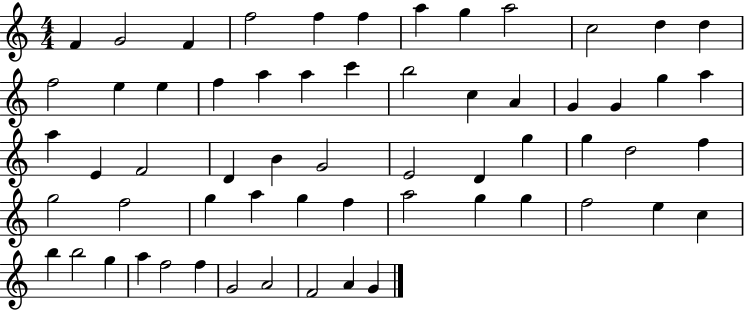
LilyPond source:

{
  \clef treble
  \numericTimeSignature
  \time 4/4
  \key c \major
  f'4 g'2 f'4 | f''2 f''4 f''4 | a''4 g''4 a''2 | c''2 d''4 d''4 | \break f''2 e''4 e''4 | f''4 a''4 a''4 c'''4 | b''2 c''4 a'4 | g'4 g'4 g''4 a''4 | \break a''4 e'4 f'2 | d'4 b'4 g'2 | e'2 d'4 g''4 | g''4 d''2 f''4 | \break g''2 f''2 | g''4 a''4 g''4 f''4 | a''2 g''4 g''4 | f''2 e''4 c''4 | \break b''4 b''2 g''4 | a''4 f''2 f''4 | g'2 a'2 | f'2 a'4 g'4 | \break \bar "|."
}